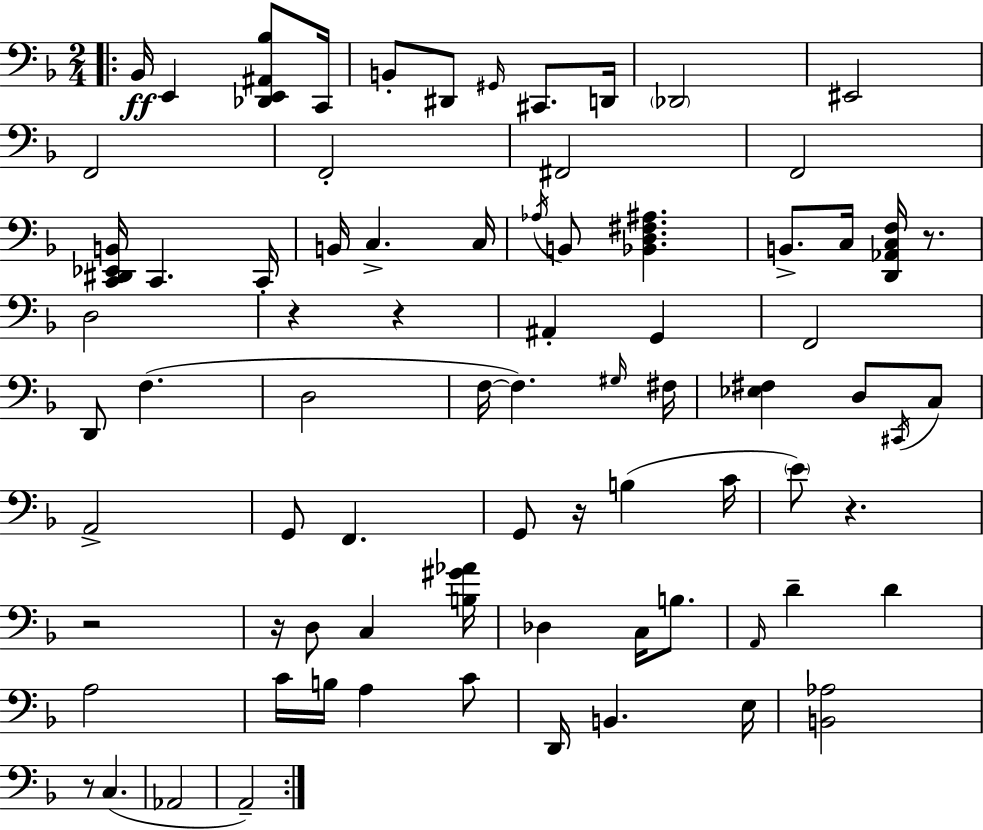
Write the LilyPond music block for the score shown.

{
  \clef bass
  \numericTimeSignature
  \time 2/4
  \key f \major
  \repeat volta 2 { \bar ".|:" bes,16\ff e,4 <des, e, ais, bes>8 c,16 | b,8-. dis,8 \grace { gis,16 } cis,8. d,16 | \parenthesize des,2 | eis,2 | \break f,2 | f,2-. | fis,2 | f,2 | \break <c, dis, ees, b,>16 c,4. c,16-. | b,16 c4.-> c16 | \acciaccatura { aes16 } b,8 <bes, d fis ais>4. | b,8.-> c16 <d, aes, c f>16 r8. | \break d2 | r4 r4 | ais,4-. g,4 | f,2 | \break d,8 f4.( | d2 | f16~ f4.) \grace { gis16 } fis16 | <ees fis>4 d8 \acciaccatura { cis,16 } c8 | \break a,2-> | g,8 f,4. | g,8 r16 b4( c'16 | \parenthesize e'8) r4. | \break r2 | r16 d8 c4 <b gis' aes'>16 | des4 c16 b8. | \grace { a,16 } d'4-- d'4 | \break a2 | c'16 b16 a4 c'8 | d,16 b,4. e16 | <b, aes>2 | \break r8 c4.( | aes,2 | a,2--) | }
}